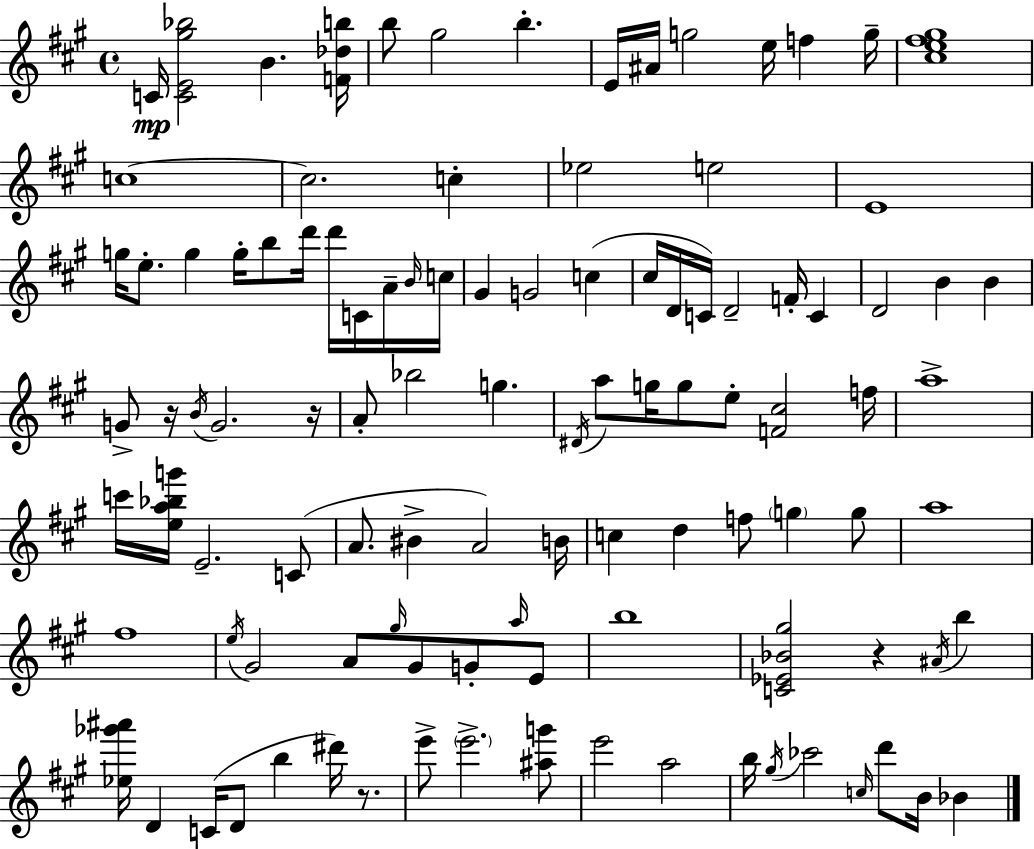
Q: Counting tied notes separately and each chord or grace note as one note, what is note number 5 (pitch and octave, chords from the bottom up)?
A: B5